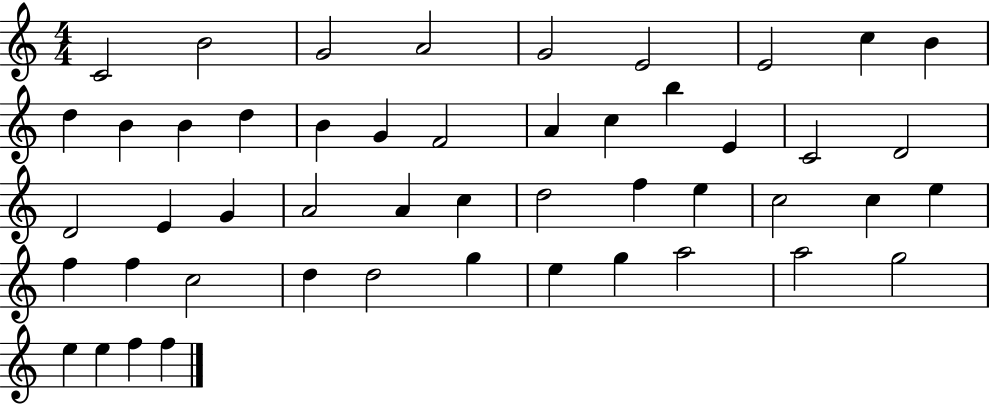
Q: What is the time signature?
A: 4/4